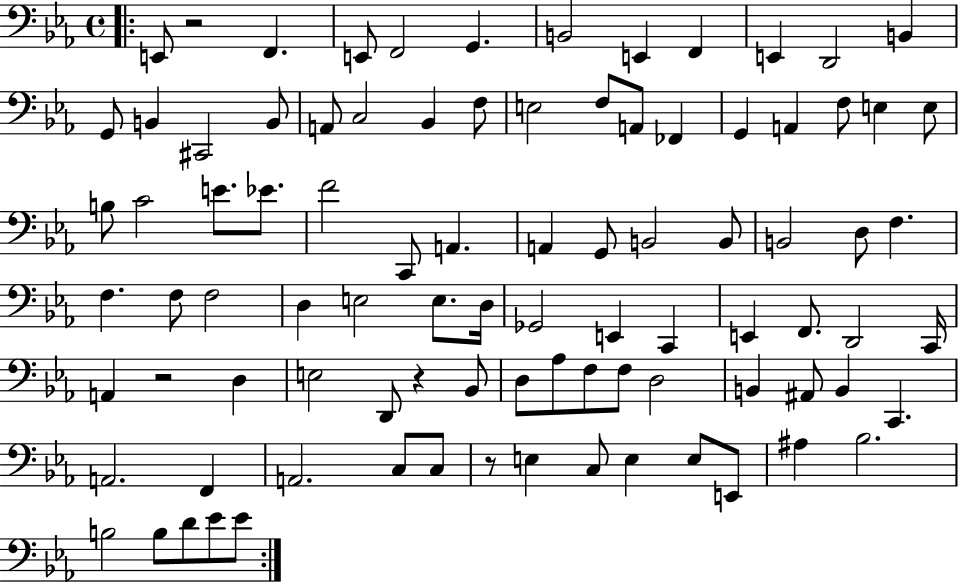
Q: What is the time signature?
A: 4/4